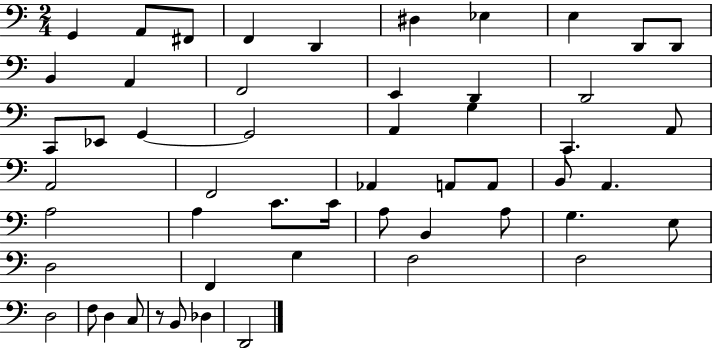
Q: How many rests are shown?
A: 1